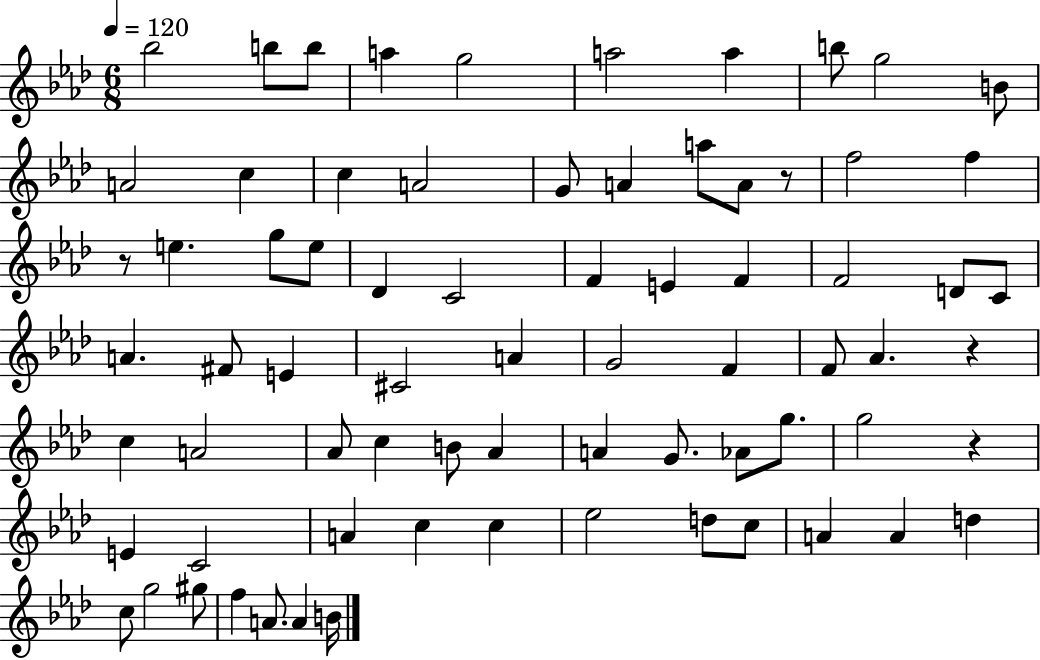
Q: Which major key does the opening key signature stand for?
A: Ab major